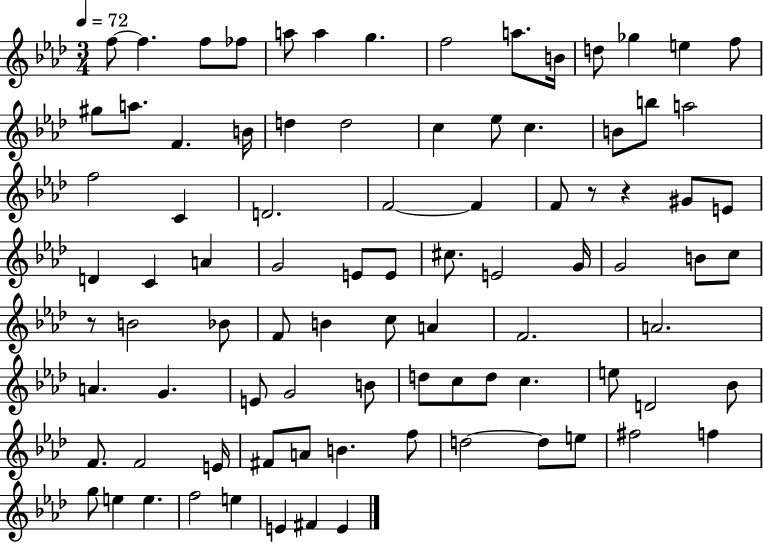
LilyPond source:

{
  \clef treble
  \numericTimeSignature
  \time 3/4
  \key aes \major
  \tempo 4 = 72
  f''8~ f''4. f''8 fes''8 | a''8 a''4 g''4. | f''2 a''8. b'16 | d''8 ges''4 e''4 f''8 | \break gis''8 a''8. f'4. b'16 | d''4 d''2 | c''4 ees''8 c''4. | b'8 b''8 a''2 | \break f''2 c'4 | d'2. | f'2~ f'4 | f'8 r8 r4 gis'8 e'8 | \break d'4 c'4 a'4 | g'2 e'8 e'8 | cis''8. e'2 g'16 | g'2 b'8 c''8 | \break r8 b'2 bes'8 | f'8 b'4 c''8 a'4 | f'2. | a'2. | \break a'4. g'4. | e'8 g'2 b'8 | d''8 c''8 d''8 c''4. | e''8 d'2 bes'8 | \break f'8. f'2 e'16 | fis'8 a'8 b'4. f''8 | d''2~ d''8 e''8 | fis''2 f''4 | \break g''8 e''4 e''4. | f''2 e''4 | e'4 fis'4 e'4 | \bar "|."
}